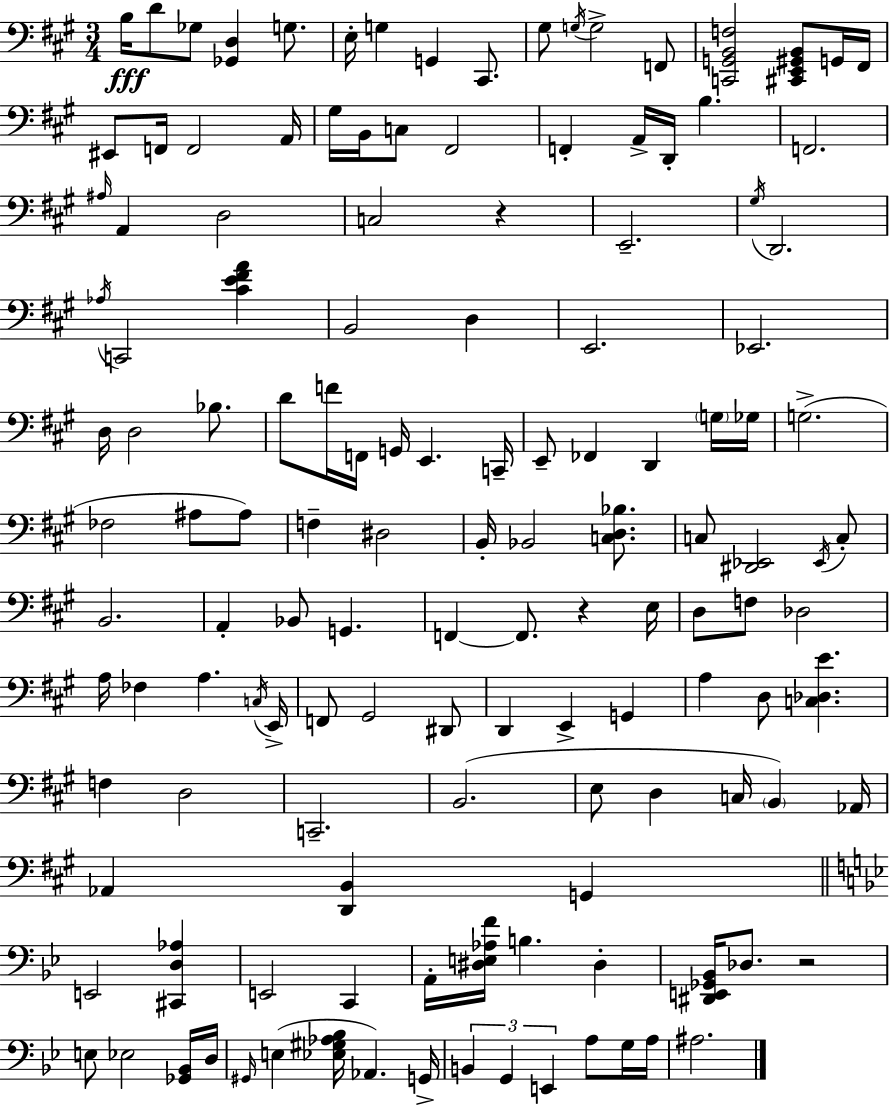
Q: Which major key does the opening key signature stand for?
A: A major